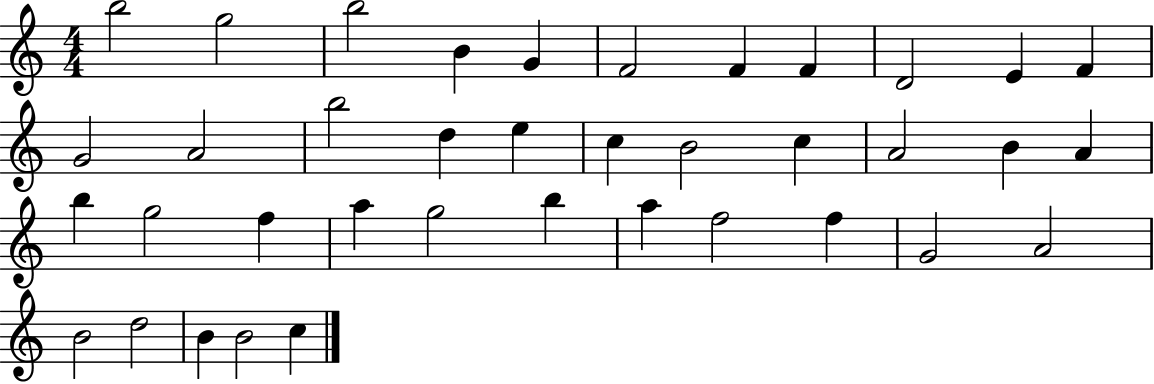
{
  \clef treble
  \numericTimeSignature
  \time 4/4
  \key c \major
  b''2 g''2 | b''2 b'4 g'4 | f'2 f'4 f'4 | d'2 e'4 f'4 | \break g'2 a'2 | b''2 d''4 e''4 | c''4 b'2 c''4 | a'2 b'4 a'4 | \break b''4 g''2 f''4 | a''4 g''2 b''4 | a''4 f''2 f''4 | g'2 a'2 | \break b'2 d''2 | b'4 b'2 c''4 | \bar "|."
}